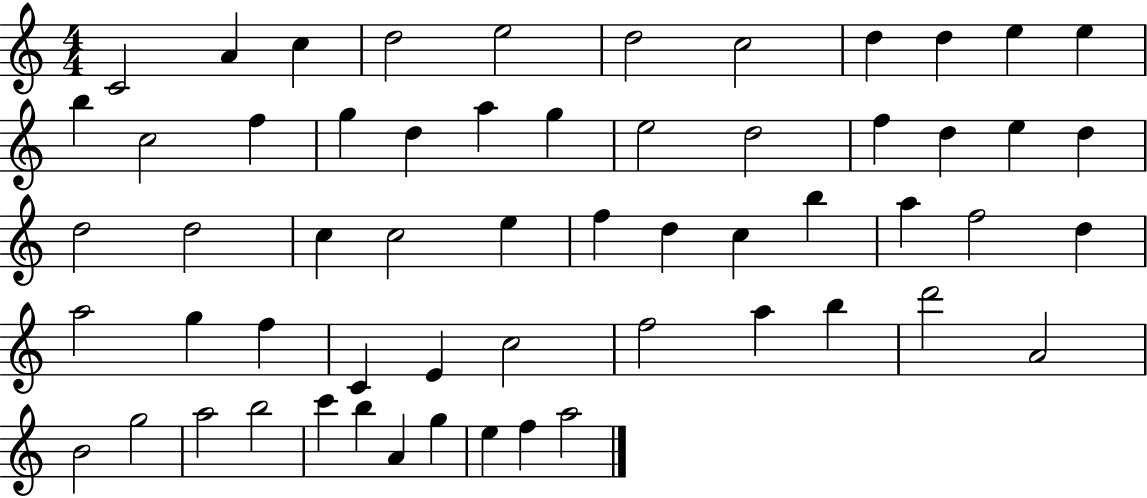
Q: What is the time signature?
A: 4/4